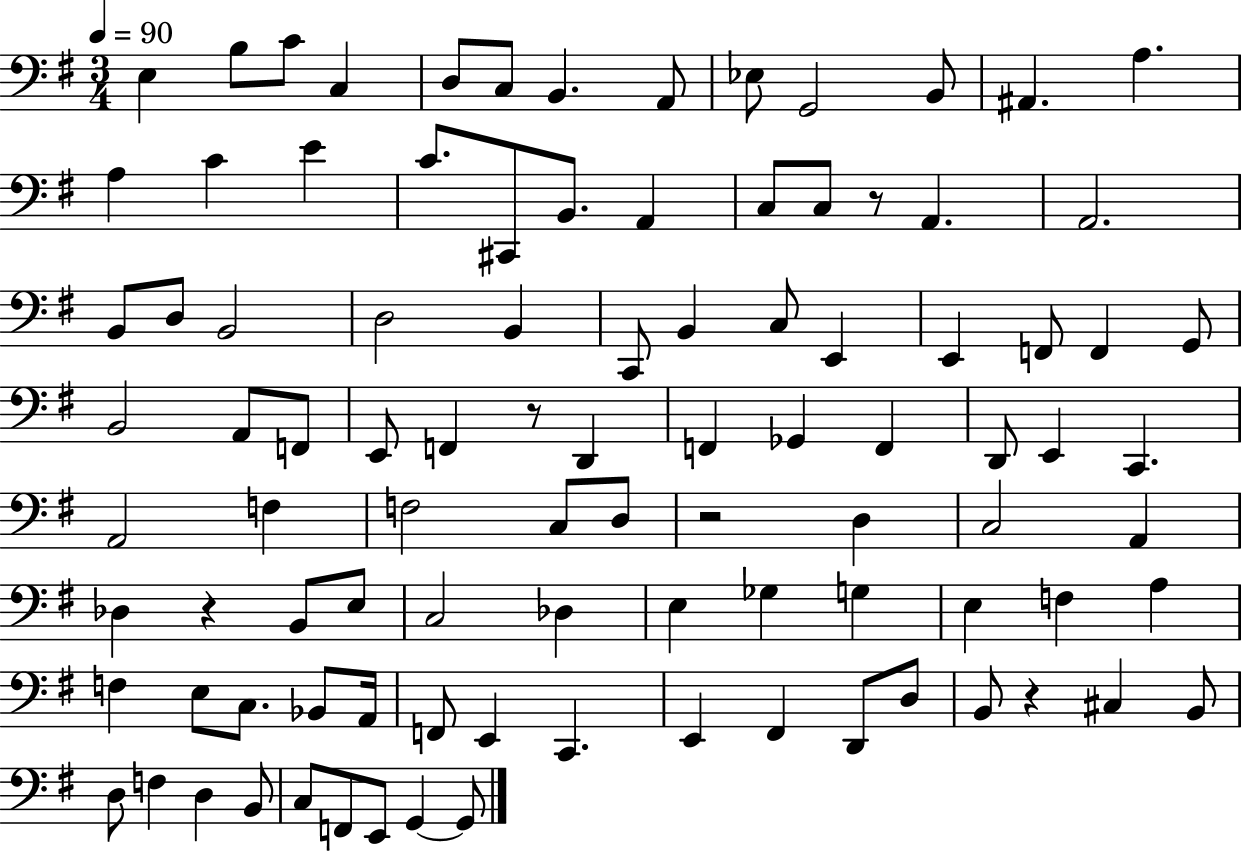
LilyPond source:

{
  \clef bass
  \numericTimeSignature
  \time 3/4
  \key g \major
  \tempo 4 = 90
  e4 b8 c'8 c4 | d8 c8 b,4. a,8 | ees8 g,2 b,8 | ais,4. a4. | \break a4 c'4 e'4 | c'8. cis,8 b,8. a,4 | c8 c8 r8 a,4. | a,2. | \break b,8 d8 b,2 | d2 b,4 | c,8 b,4 c8 e,4 | e,4 f,8 f,4 g,8 | \break b,2 a,8 f,8 | e,8 f,4 r8 d,4 | f,4 ges,4 f,4 | d,8 e,4 c,4. | \break a,2 f4 | f2 c8 d8 | r2 d4 | c2 a,4 | \break des4 r4 b,8 e8 | c2 des4 | e4 ges4 g4 | e4 f4 a4 | \break f4 e8 c8. bes,8 a,16 | f,8 e,4 c,4. | e,4 fis,4 d,8 d8 | b,8 r4 cis4 b,8 | \break d8 f4 d4 b,8 | c8 f,8 e,8 g,4~ g,8 | \bar "|."
}